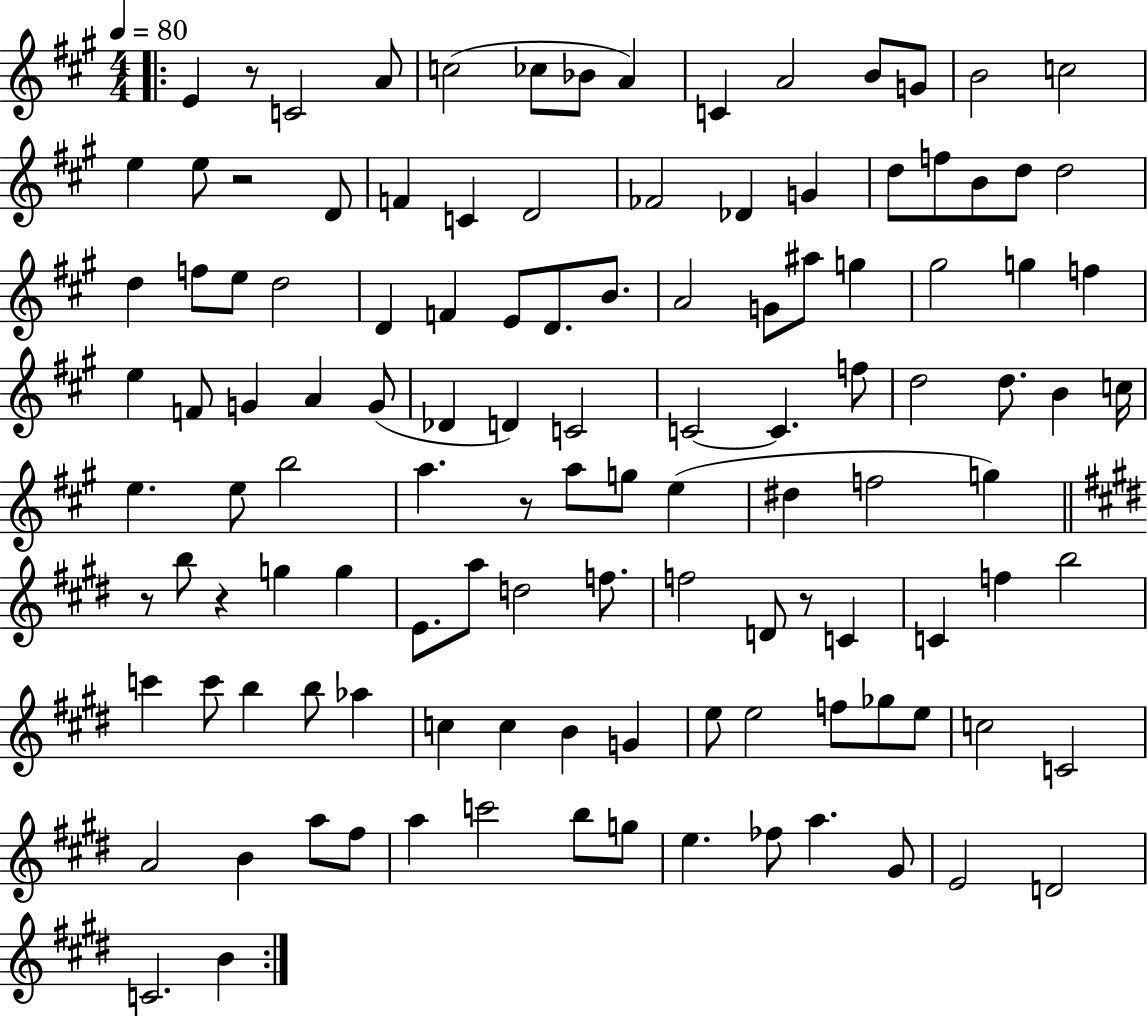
E4/q R/e C4/h A4/e C5/h Cb5/e Bb4/e A4/q C4/q A4/h B4/e G4/e B4/h C5/h E5/q E5/e R/h D4/e F4/q C4/q D4/h Fb4/h Db4/q G4/q D5/e F5/e B4/e D5/e D5/h D5/q F5/e E5/e D5/h D4/q F4/q E4/e D4/e. B4/e. A4/h G4/e A#5/e G5/q G#5/h G5/q F5/q E5/q F4/e G4/q A4/q G4/e Db4/q D4/q C4/h C4/h C4/q. F5/e D5/h D5/e. B4/q C5/s E5/q. E5/e B5/h A5/q. R/e A5/e G5/e E5/q D#5/q F5/h G5/q R/e B5/e R/q G5/q G5/q E4/e. A5/e D5/h F5/e. F5/h D4/e R/e C4/q C4/q F5/q B5/h C6/q C6/e B5/q B5/e Ab5/q C5/q C5/q B4/q G4/q E5/e E5/h F5/e Gb5/e E5/e C5/h C4/h A4/h B4/q A5/e F#5/e A5/q C6/h B5/e G5/e E5/q. Fb5/e A5/q. G#4/e E4/h D4/h C4/h. B4/q